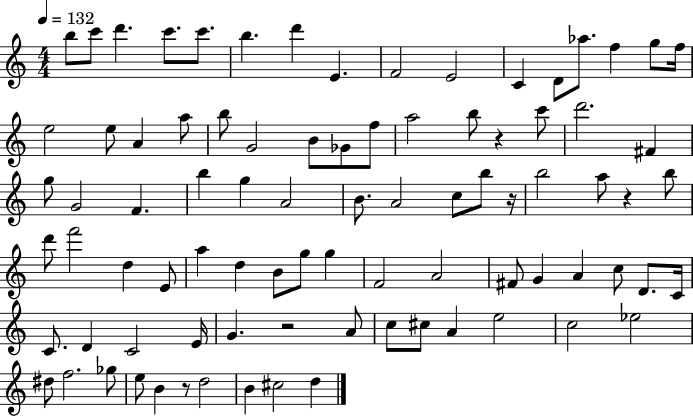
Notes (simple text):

B5/e C6/e D6/q. C6/e. C6/e. B5/q. D6/q E4/q. F4/h E4/h C4/q D4/e Ab5/e. F5/q G5/e F5/s E5/h E5/e A4/q A5/e B5/e G4/h B4/e Gb4/e F5/e A5/h B5/e R/q C6/e D6/h. F#4/q G5/e G4/h F4/q. B5/q G5/q A4/h B4/e. A4/h C5/e B5/e R/s B5/h A5/e R/q B5/e D6/e F6/h D5/q E4/e A5/q D5/q B4/e G5/e G5/q F4/h A4/h F#4/e G4/q A4/q C5/e D4/e. C4/s C4/e. D4/q C4/h E4/s G4/q. R/h A4/e C5/e C#5/e A4/q E5/h C5/h Eb5/h D#5/e F5/h. Gb5/e E5/e B4/q R/e D5/h B4/q C#5/h D5/q